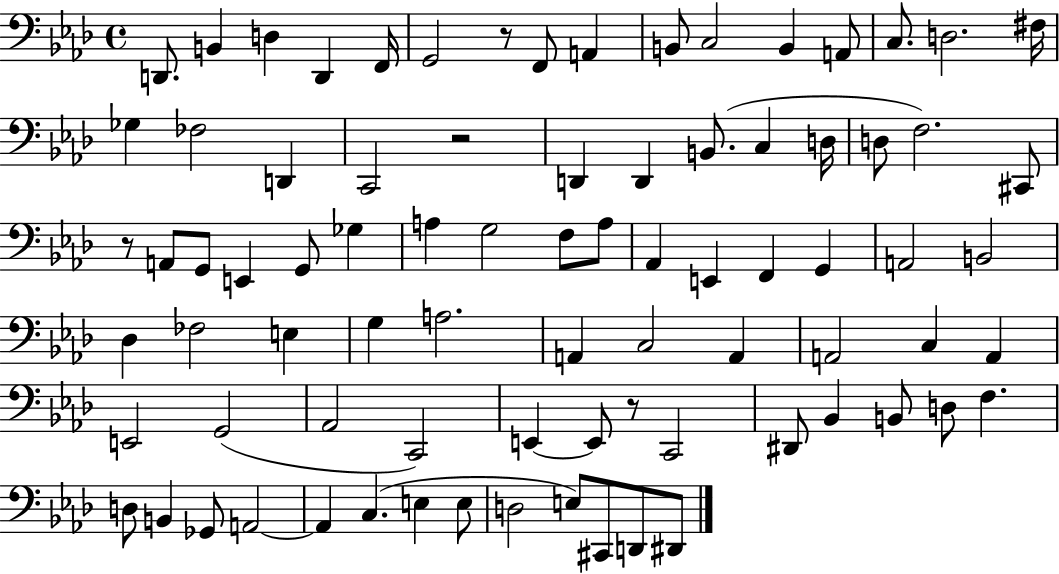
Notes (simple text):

D2/e. B2/q D3/q D2/q F2/s G2/h R/e F2/e A2/q B2/e C3/h B2/q A2/e C3/e. D3/h. F#3/s Gb3/q Fb3/h D2/q C2/h R/h D2/q D2/q B2/e. C3/q D3/s D3/e F3/h. C#2/e R/e A2/e G2/e E2/q G2/e Gb3/q A3/q G3/h F3/e A3/e Ab2/q E2/q F2/q G2/q A2/h B2/h Db3/q Fb3/h E3/q G3/q A3/h. A2/q C3/h A2/q A2/h C3/q A2/q E2/h G2/h Ab2/h C2/h E2/q E2/e R/e C2/h D#2/e Bb2/q B2/e D3/e F3/q. D3/e B2/q Gb2/e A2/h A2/q C3/q. E3/q E3/e D3/h E3/e C#2/e D2/e D#2/e